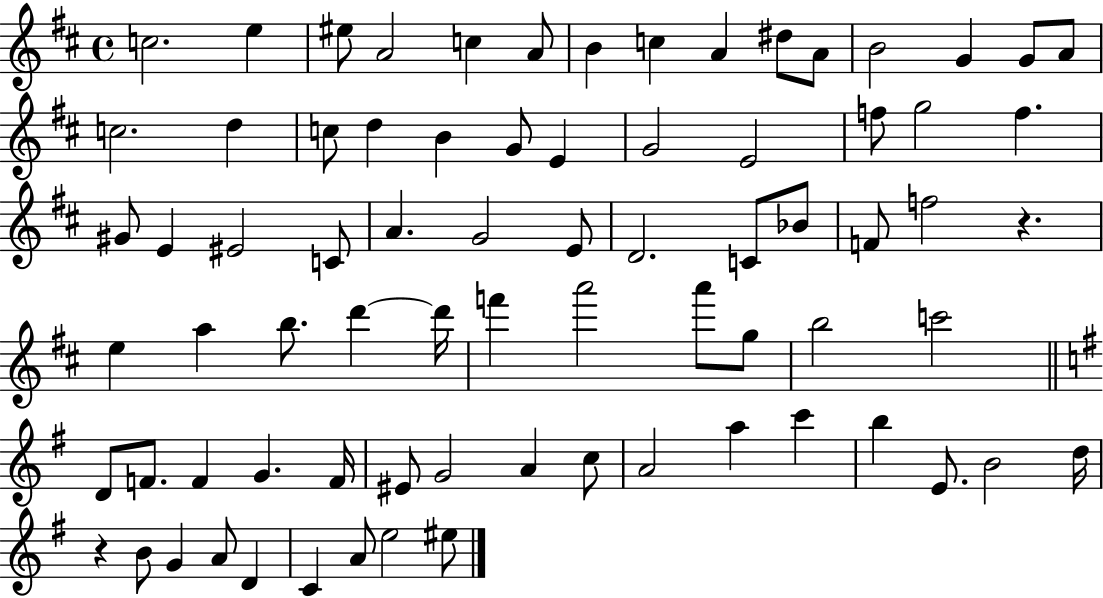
{
  \clef treble
  \time 4/4
  \defaultTimeSignature
  \key d \major
  c''2. e''4 | eis''8 a'2 c''4 a'8 | b'4 c''4 a'4 dis''8 a'8 | b'2 g'4 g'8 a'8 | \break c''2. d''4 | c''8 d''4 b'4 g'8 e'4 | g'2 e'2 | f''8 g''2 f''4. | \break gis'8 e'4 eis'2 c'8 | a'4. g'2 e'8 | d'2. c'8 bes'8 | f'8 f''2 r4. | \break e''4 a''4 b''8. d'''4~ d'''16 | f'''4 a'''2 a'''8 g''8 | b''2 c'''2 | \bar "||" \break \key g \major d'8 f'8. f'4 g'4. f'16 | eis'8 g'2 a'4 c''8 | a'2 a''4 c'''4 | b''4 e'8. b'2 d''16 | \break r4 b'8 g'4 a'8 d'4 | c'4 a'8 e''2 eis''8 | \bar "|."
}